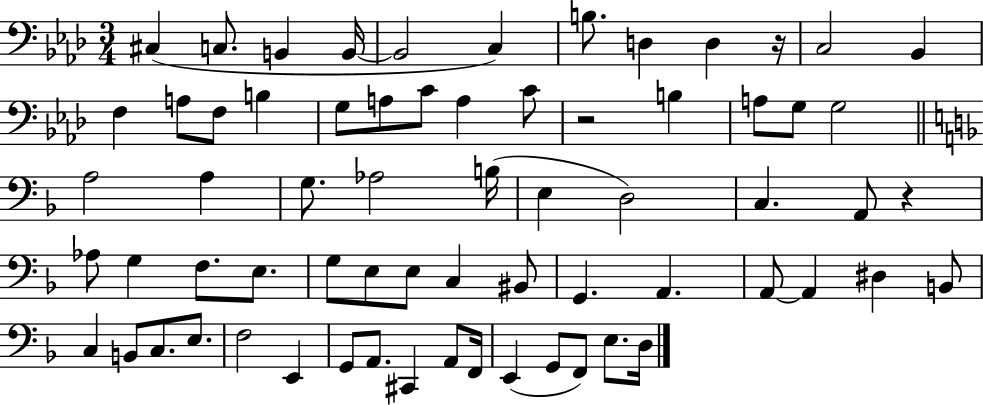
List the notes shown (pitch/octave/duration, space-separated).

C#3/q C3/e. B2/q B2/s B2/h C3/q B3/e. D3/q D3/q R/s C3/h Bb2/q F3/q A3/e F3/e B3/q G3/e A3/e C4/e A3/q C4/e R/h B3/q A3/e G3/e G3/h A3/h A3/q G3/e. Ab3/h B3/s E3/q D3/h C3/q. A2/e R/q Ab3/e G3/q F3/e. E3/e. G3/e E3/e E3/e C3/q B#2/e G2/q. A2/q. A2/e A2/q D#3/q B2/e C3/q B2/e C3/e. E3/e. F3/h E2/q G2/e A2/e. C#2/q A2/e F2/s E2/q G2/e F2/e E3/e. D3/s